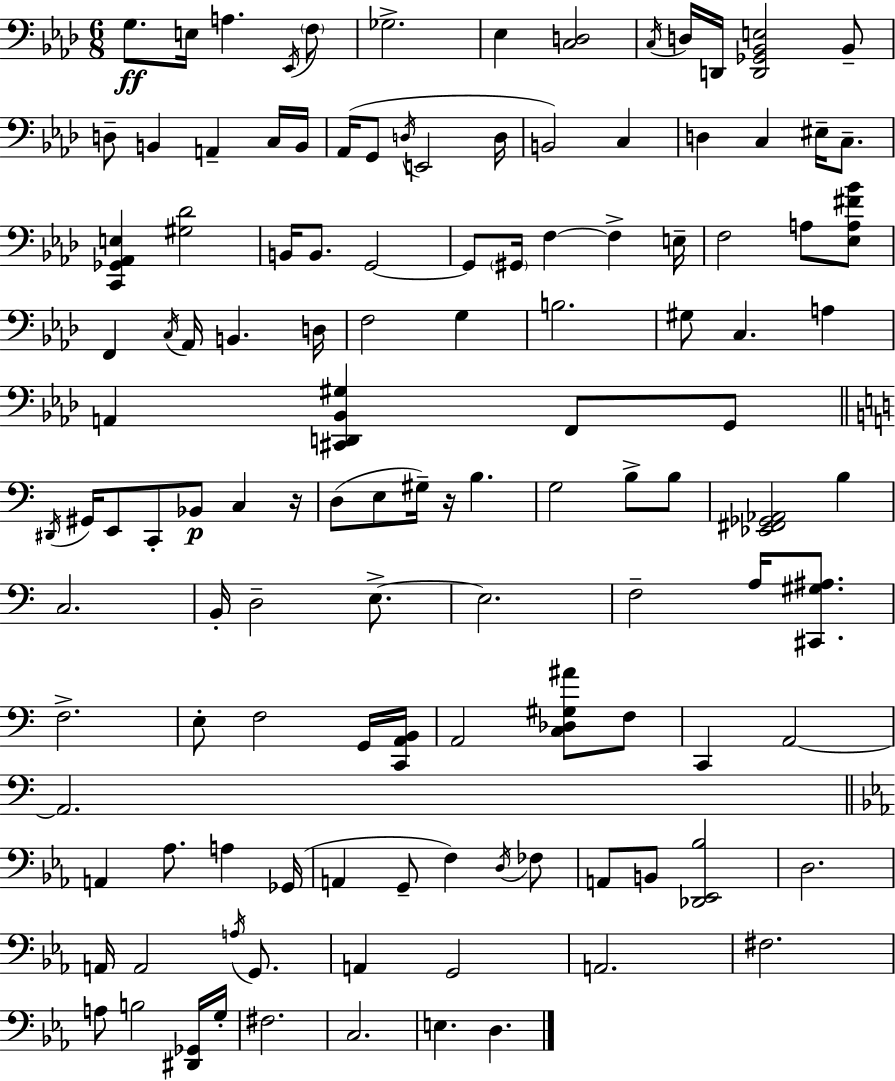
{
  \clef bass
  \numericTimeSignature
  \time 6/8
  \key f \minor
  g8.\ff e16 a4. \acciaccatura { ees,16 } \parenthesize f8 | ges2.-> | ees4 <c d>2 | \acciaccatura { c16 } d16 d,16 <d, ges, bes, e>2 bes,8-- | \break d8-- b,4 a,4-- c16 b,16 | aes,16( g,8 \acciaccatura { d16 } e,2 d16 | b,2) c4 | d4 c4 eis16-- c8.-- | \break <c, ges, aes, e>4 <gis des'>2 | b,16 b,8. g,2~ | g,8 \parenthesize gis,16 f4~ f4-> e16-- | f2 a8 <ees a fis' bes'>8 | \break f,4 \acciaccatura { c16 } aes,16 b,4. d16 | f2 g4 | b2. | gis8 c4. a4 | \break a,4 <cis, d, bes, gis>4 f,8 g,8 | \bar "||" \break \key c \major \acciaccatura { dis,16 } gis,16 e,8 c,8-. bes,8\p c4 r16 | d8( e8 gis16--) r16 b4. | g2 b8-> b8 | <ees, fis, ges, aes,>2 b4 | \break c2. | b,16-. d2-- e8.->~ | e2. | f2-- a16 <cis, gis ais>8. | \break f2.-> | e8-. f2 g,16 <c, a, b,>16 | a,2 <c des gis ais'>8 f8 | c,4 a,2~ | \break a,2. | \bar "||" \break \key ees \major a,4 aes8. a4 ges,16( | a,4 g,8-- f4) \acciaccatura { d16 } fes8 | a,8 b,8 <des, ees, bes>2 | d2. | \break a,16 a,2 \acciaccatura { a16 } g,8. | a,4 g,2 | a,2. | fis2. | \break a8 b2 <dis, ges,>16 g16-. | fis2. | c2. | e4. d4. | \break \bar "|."
}